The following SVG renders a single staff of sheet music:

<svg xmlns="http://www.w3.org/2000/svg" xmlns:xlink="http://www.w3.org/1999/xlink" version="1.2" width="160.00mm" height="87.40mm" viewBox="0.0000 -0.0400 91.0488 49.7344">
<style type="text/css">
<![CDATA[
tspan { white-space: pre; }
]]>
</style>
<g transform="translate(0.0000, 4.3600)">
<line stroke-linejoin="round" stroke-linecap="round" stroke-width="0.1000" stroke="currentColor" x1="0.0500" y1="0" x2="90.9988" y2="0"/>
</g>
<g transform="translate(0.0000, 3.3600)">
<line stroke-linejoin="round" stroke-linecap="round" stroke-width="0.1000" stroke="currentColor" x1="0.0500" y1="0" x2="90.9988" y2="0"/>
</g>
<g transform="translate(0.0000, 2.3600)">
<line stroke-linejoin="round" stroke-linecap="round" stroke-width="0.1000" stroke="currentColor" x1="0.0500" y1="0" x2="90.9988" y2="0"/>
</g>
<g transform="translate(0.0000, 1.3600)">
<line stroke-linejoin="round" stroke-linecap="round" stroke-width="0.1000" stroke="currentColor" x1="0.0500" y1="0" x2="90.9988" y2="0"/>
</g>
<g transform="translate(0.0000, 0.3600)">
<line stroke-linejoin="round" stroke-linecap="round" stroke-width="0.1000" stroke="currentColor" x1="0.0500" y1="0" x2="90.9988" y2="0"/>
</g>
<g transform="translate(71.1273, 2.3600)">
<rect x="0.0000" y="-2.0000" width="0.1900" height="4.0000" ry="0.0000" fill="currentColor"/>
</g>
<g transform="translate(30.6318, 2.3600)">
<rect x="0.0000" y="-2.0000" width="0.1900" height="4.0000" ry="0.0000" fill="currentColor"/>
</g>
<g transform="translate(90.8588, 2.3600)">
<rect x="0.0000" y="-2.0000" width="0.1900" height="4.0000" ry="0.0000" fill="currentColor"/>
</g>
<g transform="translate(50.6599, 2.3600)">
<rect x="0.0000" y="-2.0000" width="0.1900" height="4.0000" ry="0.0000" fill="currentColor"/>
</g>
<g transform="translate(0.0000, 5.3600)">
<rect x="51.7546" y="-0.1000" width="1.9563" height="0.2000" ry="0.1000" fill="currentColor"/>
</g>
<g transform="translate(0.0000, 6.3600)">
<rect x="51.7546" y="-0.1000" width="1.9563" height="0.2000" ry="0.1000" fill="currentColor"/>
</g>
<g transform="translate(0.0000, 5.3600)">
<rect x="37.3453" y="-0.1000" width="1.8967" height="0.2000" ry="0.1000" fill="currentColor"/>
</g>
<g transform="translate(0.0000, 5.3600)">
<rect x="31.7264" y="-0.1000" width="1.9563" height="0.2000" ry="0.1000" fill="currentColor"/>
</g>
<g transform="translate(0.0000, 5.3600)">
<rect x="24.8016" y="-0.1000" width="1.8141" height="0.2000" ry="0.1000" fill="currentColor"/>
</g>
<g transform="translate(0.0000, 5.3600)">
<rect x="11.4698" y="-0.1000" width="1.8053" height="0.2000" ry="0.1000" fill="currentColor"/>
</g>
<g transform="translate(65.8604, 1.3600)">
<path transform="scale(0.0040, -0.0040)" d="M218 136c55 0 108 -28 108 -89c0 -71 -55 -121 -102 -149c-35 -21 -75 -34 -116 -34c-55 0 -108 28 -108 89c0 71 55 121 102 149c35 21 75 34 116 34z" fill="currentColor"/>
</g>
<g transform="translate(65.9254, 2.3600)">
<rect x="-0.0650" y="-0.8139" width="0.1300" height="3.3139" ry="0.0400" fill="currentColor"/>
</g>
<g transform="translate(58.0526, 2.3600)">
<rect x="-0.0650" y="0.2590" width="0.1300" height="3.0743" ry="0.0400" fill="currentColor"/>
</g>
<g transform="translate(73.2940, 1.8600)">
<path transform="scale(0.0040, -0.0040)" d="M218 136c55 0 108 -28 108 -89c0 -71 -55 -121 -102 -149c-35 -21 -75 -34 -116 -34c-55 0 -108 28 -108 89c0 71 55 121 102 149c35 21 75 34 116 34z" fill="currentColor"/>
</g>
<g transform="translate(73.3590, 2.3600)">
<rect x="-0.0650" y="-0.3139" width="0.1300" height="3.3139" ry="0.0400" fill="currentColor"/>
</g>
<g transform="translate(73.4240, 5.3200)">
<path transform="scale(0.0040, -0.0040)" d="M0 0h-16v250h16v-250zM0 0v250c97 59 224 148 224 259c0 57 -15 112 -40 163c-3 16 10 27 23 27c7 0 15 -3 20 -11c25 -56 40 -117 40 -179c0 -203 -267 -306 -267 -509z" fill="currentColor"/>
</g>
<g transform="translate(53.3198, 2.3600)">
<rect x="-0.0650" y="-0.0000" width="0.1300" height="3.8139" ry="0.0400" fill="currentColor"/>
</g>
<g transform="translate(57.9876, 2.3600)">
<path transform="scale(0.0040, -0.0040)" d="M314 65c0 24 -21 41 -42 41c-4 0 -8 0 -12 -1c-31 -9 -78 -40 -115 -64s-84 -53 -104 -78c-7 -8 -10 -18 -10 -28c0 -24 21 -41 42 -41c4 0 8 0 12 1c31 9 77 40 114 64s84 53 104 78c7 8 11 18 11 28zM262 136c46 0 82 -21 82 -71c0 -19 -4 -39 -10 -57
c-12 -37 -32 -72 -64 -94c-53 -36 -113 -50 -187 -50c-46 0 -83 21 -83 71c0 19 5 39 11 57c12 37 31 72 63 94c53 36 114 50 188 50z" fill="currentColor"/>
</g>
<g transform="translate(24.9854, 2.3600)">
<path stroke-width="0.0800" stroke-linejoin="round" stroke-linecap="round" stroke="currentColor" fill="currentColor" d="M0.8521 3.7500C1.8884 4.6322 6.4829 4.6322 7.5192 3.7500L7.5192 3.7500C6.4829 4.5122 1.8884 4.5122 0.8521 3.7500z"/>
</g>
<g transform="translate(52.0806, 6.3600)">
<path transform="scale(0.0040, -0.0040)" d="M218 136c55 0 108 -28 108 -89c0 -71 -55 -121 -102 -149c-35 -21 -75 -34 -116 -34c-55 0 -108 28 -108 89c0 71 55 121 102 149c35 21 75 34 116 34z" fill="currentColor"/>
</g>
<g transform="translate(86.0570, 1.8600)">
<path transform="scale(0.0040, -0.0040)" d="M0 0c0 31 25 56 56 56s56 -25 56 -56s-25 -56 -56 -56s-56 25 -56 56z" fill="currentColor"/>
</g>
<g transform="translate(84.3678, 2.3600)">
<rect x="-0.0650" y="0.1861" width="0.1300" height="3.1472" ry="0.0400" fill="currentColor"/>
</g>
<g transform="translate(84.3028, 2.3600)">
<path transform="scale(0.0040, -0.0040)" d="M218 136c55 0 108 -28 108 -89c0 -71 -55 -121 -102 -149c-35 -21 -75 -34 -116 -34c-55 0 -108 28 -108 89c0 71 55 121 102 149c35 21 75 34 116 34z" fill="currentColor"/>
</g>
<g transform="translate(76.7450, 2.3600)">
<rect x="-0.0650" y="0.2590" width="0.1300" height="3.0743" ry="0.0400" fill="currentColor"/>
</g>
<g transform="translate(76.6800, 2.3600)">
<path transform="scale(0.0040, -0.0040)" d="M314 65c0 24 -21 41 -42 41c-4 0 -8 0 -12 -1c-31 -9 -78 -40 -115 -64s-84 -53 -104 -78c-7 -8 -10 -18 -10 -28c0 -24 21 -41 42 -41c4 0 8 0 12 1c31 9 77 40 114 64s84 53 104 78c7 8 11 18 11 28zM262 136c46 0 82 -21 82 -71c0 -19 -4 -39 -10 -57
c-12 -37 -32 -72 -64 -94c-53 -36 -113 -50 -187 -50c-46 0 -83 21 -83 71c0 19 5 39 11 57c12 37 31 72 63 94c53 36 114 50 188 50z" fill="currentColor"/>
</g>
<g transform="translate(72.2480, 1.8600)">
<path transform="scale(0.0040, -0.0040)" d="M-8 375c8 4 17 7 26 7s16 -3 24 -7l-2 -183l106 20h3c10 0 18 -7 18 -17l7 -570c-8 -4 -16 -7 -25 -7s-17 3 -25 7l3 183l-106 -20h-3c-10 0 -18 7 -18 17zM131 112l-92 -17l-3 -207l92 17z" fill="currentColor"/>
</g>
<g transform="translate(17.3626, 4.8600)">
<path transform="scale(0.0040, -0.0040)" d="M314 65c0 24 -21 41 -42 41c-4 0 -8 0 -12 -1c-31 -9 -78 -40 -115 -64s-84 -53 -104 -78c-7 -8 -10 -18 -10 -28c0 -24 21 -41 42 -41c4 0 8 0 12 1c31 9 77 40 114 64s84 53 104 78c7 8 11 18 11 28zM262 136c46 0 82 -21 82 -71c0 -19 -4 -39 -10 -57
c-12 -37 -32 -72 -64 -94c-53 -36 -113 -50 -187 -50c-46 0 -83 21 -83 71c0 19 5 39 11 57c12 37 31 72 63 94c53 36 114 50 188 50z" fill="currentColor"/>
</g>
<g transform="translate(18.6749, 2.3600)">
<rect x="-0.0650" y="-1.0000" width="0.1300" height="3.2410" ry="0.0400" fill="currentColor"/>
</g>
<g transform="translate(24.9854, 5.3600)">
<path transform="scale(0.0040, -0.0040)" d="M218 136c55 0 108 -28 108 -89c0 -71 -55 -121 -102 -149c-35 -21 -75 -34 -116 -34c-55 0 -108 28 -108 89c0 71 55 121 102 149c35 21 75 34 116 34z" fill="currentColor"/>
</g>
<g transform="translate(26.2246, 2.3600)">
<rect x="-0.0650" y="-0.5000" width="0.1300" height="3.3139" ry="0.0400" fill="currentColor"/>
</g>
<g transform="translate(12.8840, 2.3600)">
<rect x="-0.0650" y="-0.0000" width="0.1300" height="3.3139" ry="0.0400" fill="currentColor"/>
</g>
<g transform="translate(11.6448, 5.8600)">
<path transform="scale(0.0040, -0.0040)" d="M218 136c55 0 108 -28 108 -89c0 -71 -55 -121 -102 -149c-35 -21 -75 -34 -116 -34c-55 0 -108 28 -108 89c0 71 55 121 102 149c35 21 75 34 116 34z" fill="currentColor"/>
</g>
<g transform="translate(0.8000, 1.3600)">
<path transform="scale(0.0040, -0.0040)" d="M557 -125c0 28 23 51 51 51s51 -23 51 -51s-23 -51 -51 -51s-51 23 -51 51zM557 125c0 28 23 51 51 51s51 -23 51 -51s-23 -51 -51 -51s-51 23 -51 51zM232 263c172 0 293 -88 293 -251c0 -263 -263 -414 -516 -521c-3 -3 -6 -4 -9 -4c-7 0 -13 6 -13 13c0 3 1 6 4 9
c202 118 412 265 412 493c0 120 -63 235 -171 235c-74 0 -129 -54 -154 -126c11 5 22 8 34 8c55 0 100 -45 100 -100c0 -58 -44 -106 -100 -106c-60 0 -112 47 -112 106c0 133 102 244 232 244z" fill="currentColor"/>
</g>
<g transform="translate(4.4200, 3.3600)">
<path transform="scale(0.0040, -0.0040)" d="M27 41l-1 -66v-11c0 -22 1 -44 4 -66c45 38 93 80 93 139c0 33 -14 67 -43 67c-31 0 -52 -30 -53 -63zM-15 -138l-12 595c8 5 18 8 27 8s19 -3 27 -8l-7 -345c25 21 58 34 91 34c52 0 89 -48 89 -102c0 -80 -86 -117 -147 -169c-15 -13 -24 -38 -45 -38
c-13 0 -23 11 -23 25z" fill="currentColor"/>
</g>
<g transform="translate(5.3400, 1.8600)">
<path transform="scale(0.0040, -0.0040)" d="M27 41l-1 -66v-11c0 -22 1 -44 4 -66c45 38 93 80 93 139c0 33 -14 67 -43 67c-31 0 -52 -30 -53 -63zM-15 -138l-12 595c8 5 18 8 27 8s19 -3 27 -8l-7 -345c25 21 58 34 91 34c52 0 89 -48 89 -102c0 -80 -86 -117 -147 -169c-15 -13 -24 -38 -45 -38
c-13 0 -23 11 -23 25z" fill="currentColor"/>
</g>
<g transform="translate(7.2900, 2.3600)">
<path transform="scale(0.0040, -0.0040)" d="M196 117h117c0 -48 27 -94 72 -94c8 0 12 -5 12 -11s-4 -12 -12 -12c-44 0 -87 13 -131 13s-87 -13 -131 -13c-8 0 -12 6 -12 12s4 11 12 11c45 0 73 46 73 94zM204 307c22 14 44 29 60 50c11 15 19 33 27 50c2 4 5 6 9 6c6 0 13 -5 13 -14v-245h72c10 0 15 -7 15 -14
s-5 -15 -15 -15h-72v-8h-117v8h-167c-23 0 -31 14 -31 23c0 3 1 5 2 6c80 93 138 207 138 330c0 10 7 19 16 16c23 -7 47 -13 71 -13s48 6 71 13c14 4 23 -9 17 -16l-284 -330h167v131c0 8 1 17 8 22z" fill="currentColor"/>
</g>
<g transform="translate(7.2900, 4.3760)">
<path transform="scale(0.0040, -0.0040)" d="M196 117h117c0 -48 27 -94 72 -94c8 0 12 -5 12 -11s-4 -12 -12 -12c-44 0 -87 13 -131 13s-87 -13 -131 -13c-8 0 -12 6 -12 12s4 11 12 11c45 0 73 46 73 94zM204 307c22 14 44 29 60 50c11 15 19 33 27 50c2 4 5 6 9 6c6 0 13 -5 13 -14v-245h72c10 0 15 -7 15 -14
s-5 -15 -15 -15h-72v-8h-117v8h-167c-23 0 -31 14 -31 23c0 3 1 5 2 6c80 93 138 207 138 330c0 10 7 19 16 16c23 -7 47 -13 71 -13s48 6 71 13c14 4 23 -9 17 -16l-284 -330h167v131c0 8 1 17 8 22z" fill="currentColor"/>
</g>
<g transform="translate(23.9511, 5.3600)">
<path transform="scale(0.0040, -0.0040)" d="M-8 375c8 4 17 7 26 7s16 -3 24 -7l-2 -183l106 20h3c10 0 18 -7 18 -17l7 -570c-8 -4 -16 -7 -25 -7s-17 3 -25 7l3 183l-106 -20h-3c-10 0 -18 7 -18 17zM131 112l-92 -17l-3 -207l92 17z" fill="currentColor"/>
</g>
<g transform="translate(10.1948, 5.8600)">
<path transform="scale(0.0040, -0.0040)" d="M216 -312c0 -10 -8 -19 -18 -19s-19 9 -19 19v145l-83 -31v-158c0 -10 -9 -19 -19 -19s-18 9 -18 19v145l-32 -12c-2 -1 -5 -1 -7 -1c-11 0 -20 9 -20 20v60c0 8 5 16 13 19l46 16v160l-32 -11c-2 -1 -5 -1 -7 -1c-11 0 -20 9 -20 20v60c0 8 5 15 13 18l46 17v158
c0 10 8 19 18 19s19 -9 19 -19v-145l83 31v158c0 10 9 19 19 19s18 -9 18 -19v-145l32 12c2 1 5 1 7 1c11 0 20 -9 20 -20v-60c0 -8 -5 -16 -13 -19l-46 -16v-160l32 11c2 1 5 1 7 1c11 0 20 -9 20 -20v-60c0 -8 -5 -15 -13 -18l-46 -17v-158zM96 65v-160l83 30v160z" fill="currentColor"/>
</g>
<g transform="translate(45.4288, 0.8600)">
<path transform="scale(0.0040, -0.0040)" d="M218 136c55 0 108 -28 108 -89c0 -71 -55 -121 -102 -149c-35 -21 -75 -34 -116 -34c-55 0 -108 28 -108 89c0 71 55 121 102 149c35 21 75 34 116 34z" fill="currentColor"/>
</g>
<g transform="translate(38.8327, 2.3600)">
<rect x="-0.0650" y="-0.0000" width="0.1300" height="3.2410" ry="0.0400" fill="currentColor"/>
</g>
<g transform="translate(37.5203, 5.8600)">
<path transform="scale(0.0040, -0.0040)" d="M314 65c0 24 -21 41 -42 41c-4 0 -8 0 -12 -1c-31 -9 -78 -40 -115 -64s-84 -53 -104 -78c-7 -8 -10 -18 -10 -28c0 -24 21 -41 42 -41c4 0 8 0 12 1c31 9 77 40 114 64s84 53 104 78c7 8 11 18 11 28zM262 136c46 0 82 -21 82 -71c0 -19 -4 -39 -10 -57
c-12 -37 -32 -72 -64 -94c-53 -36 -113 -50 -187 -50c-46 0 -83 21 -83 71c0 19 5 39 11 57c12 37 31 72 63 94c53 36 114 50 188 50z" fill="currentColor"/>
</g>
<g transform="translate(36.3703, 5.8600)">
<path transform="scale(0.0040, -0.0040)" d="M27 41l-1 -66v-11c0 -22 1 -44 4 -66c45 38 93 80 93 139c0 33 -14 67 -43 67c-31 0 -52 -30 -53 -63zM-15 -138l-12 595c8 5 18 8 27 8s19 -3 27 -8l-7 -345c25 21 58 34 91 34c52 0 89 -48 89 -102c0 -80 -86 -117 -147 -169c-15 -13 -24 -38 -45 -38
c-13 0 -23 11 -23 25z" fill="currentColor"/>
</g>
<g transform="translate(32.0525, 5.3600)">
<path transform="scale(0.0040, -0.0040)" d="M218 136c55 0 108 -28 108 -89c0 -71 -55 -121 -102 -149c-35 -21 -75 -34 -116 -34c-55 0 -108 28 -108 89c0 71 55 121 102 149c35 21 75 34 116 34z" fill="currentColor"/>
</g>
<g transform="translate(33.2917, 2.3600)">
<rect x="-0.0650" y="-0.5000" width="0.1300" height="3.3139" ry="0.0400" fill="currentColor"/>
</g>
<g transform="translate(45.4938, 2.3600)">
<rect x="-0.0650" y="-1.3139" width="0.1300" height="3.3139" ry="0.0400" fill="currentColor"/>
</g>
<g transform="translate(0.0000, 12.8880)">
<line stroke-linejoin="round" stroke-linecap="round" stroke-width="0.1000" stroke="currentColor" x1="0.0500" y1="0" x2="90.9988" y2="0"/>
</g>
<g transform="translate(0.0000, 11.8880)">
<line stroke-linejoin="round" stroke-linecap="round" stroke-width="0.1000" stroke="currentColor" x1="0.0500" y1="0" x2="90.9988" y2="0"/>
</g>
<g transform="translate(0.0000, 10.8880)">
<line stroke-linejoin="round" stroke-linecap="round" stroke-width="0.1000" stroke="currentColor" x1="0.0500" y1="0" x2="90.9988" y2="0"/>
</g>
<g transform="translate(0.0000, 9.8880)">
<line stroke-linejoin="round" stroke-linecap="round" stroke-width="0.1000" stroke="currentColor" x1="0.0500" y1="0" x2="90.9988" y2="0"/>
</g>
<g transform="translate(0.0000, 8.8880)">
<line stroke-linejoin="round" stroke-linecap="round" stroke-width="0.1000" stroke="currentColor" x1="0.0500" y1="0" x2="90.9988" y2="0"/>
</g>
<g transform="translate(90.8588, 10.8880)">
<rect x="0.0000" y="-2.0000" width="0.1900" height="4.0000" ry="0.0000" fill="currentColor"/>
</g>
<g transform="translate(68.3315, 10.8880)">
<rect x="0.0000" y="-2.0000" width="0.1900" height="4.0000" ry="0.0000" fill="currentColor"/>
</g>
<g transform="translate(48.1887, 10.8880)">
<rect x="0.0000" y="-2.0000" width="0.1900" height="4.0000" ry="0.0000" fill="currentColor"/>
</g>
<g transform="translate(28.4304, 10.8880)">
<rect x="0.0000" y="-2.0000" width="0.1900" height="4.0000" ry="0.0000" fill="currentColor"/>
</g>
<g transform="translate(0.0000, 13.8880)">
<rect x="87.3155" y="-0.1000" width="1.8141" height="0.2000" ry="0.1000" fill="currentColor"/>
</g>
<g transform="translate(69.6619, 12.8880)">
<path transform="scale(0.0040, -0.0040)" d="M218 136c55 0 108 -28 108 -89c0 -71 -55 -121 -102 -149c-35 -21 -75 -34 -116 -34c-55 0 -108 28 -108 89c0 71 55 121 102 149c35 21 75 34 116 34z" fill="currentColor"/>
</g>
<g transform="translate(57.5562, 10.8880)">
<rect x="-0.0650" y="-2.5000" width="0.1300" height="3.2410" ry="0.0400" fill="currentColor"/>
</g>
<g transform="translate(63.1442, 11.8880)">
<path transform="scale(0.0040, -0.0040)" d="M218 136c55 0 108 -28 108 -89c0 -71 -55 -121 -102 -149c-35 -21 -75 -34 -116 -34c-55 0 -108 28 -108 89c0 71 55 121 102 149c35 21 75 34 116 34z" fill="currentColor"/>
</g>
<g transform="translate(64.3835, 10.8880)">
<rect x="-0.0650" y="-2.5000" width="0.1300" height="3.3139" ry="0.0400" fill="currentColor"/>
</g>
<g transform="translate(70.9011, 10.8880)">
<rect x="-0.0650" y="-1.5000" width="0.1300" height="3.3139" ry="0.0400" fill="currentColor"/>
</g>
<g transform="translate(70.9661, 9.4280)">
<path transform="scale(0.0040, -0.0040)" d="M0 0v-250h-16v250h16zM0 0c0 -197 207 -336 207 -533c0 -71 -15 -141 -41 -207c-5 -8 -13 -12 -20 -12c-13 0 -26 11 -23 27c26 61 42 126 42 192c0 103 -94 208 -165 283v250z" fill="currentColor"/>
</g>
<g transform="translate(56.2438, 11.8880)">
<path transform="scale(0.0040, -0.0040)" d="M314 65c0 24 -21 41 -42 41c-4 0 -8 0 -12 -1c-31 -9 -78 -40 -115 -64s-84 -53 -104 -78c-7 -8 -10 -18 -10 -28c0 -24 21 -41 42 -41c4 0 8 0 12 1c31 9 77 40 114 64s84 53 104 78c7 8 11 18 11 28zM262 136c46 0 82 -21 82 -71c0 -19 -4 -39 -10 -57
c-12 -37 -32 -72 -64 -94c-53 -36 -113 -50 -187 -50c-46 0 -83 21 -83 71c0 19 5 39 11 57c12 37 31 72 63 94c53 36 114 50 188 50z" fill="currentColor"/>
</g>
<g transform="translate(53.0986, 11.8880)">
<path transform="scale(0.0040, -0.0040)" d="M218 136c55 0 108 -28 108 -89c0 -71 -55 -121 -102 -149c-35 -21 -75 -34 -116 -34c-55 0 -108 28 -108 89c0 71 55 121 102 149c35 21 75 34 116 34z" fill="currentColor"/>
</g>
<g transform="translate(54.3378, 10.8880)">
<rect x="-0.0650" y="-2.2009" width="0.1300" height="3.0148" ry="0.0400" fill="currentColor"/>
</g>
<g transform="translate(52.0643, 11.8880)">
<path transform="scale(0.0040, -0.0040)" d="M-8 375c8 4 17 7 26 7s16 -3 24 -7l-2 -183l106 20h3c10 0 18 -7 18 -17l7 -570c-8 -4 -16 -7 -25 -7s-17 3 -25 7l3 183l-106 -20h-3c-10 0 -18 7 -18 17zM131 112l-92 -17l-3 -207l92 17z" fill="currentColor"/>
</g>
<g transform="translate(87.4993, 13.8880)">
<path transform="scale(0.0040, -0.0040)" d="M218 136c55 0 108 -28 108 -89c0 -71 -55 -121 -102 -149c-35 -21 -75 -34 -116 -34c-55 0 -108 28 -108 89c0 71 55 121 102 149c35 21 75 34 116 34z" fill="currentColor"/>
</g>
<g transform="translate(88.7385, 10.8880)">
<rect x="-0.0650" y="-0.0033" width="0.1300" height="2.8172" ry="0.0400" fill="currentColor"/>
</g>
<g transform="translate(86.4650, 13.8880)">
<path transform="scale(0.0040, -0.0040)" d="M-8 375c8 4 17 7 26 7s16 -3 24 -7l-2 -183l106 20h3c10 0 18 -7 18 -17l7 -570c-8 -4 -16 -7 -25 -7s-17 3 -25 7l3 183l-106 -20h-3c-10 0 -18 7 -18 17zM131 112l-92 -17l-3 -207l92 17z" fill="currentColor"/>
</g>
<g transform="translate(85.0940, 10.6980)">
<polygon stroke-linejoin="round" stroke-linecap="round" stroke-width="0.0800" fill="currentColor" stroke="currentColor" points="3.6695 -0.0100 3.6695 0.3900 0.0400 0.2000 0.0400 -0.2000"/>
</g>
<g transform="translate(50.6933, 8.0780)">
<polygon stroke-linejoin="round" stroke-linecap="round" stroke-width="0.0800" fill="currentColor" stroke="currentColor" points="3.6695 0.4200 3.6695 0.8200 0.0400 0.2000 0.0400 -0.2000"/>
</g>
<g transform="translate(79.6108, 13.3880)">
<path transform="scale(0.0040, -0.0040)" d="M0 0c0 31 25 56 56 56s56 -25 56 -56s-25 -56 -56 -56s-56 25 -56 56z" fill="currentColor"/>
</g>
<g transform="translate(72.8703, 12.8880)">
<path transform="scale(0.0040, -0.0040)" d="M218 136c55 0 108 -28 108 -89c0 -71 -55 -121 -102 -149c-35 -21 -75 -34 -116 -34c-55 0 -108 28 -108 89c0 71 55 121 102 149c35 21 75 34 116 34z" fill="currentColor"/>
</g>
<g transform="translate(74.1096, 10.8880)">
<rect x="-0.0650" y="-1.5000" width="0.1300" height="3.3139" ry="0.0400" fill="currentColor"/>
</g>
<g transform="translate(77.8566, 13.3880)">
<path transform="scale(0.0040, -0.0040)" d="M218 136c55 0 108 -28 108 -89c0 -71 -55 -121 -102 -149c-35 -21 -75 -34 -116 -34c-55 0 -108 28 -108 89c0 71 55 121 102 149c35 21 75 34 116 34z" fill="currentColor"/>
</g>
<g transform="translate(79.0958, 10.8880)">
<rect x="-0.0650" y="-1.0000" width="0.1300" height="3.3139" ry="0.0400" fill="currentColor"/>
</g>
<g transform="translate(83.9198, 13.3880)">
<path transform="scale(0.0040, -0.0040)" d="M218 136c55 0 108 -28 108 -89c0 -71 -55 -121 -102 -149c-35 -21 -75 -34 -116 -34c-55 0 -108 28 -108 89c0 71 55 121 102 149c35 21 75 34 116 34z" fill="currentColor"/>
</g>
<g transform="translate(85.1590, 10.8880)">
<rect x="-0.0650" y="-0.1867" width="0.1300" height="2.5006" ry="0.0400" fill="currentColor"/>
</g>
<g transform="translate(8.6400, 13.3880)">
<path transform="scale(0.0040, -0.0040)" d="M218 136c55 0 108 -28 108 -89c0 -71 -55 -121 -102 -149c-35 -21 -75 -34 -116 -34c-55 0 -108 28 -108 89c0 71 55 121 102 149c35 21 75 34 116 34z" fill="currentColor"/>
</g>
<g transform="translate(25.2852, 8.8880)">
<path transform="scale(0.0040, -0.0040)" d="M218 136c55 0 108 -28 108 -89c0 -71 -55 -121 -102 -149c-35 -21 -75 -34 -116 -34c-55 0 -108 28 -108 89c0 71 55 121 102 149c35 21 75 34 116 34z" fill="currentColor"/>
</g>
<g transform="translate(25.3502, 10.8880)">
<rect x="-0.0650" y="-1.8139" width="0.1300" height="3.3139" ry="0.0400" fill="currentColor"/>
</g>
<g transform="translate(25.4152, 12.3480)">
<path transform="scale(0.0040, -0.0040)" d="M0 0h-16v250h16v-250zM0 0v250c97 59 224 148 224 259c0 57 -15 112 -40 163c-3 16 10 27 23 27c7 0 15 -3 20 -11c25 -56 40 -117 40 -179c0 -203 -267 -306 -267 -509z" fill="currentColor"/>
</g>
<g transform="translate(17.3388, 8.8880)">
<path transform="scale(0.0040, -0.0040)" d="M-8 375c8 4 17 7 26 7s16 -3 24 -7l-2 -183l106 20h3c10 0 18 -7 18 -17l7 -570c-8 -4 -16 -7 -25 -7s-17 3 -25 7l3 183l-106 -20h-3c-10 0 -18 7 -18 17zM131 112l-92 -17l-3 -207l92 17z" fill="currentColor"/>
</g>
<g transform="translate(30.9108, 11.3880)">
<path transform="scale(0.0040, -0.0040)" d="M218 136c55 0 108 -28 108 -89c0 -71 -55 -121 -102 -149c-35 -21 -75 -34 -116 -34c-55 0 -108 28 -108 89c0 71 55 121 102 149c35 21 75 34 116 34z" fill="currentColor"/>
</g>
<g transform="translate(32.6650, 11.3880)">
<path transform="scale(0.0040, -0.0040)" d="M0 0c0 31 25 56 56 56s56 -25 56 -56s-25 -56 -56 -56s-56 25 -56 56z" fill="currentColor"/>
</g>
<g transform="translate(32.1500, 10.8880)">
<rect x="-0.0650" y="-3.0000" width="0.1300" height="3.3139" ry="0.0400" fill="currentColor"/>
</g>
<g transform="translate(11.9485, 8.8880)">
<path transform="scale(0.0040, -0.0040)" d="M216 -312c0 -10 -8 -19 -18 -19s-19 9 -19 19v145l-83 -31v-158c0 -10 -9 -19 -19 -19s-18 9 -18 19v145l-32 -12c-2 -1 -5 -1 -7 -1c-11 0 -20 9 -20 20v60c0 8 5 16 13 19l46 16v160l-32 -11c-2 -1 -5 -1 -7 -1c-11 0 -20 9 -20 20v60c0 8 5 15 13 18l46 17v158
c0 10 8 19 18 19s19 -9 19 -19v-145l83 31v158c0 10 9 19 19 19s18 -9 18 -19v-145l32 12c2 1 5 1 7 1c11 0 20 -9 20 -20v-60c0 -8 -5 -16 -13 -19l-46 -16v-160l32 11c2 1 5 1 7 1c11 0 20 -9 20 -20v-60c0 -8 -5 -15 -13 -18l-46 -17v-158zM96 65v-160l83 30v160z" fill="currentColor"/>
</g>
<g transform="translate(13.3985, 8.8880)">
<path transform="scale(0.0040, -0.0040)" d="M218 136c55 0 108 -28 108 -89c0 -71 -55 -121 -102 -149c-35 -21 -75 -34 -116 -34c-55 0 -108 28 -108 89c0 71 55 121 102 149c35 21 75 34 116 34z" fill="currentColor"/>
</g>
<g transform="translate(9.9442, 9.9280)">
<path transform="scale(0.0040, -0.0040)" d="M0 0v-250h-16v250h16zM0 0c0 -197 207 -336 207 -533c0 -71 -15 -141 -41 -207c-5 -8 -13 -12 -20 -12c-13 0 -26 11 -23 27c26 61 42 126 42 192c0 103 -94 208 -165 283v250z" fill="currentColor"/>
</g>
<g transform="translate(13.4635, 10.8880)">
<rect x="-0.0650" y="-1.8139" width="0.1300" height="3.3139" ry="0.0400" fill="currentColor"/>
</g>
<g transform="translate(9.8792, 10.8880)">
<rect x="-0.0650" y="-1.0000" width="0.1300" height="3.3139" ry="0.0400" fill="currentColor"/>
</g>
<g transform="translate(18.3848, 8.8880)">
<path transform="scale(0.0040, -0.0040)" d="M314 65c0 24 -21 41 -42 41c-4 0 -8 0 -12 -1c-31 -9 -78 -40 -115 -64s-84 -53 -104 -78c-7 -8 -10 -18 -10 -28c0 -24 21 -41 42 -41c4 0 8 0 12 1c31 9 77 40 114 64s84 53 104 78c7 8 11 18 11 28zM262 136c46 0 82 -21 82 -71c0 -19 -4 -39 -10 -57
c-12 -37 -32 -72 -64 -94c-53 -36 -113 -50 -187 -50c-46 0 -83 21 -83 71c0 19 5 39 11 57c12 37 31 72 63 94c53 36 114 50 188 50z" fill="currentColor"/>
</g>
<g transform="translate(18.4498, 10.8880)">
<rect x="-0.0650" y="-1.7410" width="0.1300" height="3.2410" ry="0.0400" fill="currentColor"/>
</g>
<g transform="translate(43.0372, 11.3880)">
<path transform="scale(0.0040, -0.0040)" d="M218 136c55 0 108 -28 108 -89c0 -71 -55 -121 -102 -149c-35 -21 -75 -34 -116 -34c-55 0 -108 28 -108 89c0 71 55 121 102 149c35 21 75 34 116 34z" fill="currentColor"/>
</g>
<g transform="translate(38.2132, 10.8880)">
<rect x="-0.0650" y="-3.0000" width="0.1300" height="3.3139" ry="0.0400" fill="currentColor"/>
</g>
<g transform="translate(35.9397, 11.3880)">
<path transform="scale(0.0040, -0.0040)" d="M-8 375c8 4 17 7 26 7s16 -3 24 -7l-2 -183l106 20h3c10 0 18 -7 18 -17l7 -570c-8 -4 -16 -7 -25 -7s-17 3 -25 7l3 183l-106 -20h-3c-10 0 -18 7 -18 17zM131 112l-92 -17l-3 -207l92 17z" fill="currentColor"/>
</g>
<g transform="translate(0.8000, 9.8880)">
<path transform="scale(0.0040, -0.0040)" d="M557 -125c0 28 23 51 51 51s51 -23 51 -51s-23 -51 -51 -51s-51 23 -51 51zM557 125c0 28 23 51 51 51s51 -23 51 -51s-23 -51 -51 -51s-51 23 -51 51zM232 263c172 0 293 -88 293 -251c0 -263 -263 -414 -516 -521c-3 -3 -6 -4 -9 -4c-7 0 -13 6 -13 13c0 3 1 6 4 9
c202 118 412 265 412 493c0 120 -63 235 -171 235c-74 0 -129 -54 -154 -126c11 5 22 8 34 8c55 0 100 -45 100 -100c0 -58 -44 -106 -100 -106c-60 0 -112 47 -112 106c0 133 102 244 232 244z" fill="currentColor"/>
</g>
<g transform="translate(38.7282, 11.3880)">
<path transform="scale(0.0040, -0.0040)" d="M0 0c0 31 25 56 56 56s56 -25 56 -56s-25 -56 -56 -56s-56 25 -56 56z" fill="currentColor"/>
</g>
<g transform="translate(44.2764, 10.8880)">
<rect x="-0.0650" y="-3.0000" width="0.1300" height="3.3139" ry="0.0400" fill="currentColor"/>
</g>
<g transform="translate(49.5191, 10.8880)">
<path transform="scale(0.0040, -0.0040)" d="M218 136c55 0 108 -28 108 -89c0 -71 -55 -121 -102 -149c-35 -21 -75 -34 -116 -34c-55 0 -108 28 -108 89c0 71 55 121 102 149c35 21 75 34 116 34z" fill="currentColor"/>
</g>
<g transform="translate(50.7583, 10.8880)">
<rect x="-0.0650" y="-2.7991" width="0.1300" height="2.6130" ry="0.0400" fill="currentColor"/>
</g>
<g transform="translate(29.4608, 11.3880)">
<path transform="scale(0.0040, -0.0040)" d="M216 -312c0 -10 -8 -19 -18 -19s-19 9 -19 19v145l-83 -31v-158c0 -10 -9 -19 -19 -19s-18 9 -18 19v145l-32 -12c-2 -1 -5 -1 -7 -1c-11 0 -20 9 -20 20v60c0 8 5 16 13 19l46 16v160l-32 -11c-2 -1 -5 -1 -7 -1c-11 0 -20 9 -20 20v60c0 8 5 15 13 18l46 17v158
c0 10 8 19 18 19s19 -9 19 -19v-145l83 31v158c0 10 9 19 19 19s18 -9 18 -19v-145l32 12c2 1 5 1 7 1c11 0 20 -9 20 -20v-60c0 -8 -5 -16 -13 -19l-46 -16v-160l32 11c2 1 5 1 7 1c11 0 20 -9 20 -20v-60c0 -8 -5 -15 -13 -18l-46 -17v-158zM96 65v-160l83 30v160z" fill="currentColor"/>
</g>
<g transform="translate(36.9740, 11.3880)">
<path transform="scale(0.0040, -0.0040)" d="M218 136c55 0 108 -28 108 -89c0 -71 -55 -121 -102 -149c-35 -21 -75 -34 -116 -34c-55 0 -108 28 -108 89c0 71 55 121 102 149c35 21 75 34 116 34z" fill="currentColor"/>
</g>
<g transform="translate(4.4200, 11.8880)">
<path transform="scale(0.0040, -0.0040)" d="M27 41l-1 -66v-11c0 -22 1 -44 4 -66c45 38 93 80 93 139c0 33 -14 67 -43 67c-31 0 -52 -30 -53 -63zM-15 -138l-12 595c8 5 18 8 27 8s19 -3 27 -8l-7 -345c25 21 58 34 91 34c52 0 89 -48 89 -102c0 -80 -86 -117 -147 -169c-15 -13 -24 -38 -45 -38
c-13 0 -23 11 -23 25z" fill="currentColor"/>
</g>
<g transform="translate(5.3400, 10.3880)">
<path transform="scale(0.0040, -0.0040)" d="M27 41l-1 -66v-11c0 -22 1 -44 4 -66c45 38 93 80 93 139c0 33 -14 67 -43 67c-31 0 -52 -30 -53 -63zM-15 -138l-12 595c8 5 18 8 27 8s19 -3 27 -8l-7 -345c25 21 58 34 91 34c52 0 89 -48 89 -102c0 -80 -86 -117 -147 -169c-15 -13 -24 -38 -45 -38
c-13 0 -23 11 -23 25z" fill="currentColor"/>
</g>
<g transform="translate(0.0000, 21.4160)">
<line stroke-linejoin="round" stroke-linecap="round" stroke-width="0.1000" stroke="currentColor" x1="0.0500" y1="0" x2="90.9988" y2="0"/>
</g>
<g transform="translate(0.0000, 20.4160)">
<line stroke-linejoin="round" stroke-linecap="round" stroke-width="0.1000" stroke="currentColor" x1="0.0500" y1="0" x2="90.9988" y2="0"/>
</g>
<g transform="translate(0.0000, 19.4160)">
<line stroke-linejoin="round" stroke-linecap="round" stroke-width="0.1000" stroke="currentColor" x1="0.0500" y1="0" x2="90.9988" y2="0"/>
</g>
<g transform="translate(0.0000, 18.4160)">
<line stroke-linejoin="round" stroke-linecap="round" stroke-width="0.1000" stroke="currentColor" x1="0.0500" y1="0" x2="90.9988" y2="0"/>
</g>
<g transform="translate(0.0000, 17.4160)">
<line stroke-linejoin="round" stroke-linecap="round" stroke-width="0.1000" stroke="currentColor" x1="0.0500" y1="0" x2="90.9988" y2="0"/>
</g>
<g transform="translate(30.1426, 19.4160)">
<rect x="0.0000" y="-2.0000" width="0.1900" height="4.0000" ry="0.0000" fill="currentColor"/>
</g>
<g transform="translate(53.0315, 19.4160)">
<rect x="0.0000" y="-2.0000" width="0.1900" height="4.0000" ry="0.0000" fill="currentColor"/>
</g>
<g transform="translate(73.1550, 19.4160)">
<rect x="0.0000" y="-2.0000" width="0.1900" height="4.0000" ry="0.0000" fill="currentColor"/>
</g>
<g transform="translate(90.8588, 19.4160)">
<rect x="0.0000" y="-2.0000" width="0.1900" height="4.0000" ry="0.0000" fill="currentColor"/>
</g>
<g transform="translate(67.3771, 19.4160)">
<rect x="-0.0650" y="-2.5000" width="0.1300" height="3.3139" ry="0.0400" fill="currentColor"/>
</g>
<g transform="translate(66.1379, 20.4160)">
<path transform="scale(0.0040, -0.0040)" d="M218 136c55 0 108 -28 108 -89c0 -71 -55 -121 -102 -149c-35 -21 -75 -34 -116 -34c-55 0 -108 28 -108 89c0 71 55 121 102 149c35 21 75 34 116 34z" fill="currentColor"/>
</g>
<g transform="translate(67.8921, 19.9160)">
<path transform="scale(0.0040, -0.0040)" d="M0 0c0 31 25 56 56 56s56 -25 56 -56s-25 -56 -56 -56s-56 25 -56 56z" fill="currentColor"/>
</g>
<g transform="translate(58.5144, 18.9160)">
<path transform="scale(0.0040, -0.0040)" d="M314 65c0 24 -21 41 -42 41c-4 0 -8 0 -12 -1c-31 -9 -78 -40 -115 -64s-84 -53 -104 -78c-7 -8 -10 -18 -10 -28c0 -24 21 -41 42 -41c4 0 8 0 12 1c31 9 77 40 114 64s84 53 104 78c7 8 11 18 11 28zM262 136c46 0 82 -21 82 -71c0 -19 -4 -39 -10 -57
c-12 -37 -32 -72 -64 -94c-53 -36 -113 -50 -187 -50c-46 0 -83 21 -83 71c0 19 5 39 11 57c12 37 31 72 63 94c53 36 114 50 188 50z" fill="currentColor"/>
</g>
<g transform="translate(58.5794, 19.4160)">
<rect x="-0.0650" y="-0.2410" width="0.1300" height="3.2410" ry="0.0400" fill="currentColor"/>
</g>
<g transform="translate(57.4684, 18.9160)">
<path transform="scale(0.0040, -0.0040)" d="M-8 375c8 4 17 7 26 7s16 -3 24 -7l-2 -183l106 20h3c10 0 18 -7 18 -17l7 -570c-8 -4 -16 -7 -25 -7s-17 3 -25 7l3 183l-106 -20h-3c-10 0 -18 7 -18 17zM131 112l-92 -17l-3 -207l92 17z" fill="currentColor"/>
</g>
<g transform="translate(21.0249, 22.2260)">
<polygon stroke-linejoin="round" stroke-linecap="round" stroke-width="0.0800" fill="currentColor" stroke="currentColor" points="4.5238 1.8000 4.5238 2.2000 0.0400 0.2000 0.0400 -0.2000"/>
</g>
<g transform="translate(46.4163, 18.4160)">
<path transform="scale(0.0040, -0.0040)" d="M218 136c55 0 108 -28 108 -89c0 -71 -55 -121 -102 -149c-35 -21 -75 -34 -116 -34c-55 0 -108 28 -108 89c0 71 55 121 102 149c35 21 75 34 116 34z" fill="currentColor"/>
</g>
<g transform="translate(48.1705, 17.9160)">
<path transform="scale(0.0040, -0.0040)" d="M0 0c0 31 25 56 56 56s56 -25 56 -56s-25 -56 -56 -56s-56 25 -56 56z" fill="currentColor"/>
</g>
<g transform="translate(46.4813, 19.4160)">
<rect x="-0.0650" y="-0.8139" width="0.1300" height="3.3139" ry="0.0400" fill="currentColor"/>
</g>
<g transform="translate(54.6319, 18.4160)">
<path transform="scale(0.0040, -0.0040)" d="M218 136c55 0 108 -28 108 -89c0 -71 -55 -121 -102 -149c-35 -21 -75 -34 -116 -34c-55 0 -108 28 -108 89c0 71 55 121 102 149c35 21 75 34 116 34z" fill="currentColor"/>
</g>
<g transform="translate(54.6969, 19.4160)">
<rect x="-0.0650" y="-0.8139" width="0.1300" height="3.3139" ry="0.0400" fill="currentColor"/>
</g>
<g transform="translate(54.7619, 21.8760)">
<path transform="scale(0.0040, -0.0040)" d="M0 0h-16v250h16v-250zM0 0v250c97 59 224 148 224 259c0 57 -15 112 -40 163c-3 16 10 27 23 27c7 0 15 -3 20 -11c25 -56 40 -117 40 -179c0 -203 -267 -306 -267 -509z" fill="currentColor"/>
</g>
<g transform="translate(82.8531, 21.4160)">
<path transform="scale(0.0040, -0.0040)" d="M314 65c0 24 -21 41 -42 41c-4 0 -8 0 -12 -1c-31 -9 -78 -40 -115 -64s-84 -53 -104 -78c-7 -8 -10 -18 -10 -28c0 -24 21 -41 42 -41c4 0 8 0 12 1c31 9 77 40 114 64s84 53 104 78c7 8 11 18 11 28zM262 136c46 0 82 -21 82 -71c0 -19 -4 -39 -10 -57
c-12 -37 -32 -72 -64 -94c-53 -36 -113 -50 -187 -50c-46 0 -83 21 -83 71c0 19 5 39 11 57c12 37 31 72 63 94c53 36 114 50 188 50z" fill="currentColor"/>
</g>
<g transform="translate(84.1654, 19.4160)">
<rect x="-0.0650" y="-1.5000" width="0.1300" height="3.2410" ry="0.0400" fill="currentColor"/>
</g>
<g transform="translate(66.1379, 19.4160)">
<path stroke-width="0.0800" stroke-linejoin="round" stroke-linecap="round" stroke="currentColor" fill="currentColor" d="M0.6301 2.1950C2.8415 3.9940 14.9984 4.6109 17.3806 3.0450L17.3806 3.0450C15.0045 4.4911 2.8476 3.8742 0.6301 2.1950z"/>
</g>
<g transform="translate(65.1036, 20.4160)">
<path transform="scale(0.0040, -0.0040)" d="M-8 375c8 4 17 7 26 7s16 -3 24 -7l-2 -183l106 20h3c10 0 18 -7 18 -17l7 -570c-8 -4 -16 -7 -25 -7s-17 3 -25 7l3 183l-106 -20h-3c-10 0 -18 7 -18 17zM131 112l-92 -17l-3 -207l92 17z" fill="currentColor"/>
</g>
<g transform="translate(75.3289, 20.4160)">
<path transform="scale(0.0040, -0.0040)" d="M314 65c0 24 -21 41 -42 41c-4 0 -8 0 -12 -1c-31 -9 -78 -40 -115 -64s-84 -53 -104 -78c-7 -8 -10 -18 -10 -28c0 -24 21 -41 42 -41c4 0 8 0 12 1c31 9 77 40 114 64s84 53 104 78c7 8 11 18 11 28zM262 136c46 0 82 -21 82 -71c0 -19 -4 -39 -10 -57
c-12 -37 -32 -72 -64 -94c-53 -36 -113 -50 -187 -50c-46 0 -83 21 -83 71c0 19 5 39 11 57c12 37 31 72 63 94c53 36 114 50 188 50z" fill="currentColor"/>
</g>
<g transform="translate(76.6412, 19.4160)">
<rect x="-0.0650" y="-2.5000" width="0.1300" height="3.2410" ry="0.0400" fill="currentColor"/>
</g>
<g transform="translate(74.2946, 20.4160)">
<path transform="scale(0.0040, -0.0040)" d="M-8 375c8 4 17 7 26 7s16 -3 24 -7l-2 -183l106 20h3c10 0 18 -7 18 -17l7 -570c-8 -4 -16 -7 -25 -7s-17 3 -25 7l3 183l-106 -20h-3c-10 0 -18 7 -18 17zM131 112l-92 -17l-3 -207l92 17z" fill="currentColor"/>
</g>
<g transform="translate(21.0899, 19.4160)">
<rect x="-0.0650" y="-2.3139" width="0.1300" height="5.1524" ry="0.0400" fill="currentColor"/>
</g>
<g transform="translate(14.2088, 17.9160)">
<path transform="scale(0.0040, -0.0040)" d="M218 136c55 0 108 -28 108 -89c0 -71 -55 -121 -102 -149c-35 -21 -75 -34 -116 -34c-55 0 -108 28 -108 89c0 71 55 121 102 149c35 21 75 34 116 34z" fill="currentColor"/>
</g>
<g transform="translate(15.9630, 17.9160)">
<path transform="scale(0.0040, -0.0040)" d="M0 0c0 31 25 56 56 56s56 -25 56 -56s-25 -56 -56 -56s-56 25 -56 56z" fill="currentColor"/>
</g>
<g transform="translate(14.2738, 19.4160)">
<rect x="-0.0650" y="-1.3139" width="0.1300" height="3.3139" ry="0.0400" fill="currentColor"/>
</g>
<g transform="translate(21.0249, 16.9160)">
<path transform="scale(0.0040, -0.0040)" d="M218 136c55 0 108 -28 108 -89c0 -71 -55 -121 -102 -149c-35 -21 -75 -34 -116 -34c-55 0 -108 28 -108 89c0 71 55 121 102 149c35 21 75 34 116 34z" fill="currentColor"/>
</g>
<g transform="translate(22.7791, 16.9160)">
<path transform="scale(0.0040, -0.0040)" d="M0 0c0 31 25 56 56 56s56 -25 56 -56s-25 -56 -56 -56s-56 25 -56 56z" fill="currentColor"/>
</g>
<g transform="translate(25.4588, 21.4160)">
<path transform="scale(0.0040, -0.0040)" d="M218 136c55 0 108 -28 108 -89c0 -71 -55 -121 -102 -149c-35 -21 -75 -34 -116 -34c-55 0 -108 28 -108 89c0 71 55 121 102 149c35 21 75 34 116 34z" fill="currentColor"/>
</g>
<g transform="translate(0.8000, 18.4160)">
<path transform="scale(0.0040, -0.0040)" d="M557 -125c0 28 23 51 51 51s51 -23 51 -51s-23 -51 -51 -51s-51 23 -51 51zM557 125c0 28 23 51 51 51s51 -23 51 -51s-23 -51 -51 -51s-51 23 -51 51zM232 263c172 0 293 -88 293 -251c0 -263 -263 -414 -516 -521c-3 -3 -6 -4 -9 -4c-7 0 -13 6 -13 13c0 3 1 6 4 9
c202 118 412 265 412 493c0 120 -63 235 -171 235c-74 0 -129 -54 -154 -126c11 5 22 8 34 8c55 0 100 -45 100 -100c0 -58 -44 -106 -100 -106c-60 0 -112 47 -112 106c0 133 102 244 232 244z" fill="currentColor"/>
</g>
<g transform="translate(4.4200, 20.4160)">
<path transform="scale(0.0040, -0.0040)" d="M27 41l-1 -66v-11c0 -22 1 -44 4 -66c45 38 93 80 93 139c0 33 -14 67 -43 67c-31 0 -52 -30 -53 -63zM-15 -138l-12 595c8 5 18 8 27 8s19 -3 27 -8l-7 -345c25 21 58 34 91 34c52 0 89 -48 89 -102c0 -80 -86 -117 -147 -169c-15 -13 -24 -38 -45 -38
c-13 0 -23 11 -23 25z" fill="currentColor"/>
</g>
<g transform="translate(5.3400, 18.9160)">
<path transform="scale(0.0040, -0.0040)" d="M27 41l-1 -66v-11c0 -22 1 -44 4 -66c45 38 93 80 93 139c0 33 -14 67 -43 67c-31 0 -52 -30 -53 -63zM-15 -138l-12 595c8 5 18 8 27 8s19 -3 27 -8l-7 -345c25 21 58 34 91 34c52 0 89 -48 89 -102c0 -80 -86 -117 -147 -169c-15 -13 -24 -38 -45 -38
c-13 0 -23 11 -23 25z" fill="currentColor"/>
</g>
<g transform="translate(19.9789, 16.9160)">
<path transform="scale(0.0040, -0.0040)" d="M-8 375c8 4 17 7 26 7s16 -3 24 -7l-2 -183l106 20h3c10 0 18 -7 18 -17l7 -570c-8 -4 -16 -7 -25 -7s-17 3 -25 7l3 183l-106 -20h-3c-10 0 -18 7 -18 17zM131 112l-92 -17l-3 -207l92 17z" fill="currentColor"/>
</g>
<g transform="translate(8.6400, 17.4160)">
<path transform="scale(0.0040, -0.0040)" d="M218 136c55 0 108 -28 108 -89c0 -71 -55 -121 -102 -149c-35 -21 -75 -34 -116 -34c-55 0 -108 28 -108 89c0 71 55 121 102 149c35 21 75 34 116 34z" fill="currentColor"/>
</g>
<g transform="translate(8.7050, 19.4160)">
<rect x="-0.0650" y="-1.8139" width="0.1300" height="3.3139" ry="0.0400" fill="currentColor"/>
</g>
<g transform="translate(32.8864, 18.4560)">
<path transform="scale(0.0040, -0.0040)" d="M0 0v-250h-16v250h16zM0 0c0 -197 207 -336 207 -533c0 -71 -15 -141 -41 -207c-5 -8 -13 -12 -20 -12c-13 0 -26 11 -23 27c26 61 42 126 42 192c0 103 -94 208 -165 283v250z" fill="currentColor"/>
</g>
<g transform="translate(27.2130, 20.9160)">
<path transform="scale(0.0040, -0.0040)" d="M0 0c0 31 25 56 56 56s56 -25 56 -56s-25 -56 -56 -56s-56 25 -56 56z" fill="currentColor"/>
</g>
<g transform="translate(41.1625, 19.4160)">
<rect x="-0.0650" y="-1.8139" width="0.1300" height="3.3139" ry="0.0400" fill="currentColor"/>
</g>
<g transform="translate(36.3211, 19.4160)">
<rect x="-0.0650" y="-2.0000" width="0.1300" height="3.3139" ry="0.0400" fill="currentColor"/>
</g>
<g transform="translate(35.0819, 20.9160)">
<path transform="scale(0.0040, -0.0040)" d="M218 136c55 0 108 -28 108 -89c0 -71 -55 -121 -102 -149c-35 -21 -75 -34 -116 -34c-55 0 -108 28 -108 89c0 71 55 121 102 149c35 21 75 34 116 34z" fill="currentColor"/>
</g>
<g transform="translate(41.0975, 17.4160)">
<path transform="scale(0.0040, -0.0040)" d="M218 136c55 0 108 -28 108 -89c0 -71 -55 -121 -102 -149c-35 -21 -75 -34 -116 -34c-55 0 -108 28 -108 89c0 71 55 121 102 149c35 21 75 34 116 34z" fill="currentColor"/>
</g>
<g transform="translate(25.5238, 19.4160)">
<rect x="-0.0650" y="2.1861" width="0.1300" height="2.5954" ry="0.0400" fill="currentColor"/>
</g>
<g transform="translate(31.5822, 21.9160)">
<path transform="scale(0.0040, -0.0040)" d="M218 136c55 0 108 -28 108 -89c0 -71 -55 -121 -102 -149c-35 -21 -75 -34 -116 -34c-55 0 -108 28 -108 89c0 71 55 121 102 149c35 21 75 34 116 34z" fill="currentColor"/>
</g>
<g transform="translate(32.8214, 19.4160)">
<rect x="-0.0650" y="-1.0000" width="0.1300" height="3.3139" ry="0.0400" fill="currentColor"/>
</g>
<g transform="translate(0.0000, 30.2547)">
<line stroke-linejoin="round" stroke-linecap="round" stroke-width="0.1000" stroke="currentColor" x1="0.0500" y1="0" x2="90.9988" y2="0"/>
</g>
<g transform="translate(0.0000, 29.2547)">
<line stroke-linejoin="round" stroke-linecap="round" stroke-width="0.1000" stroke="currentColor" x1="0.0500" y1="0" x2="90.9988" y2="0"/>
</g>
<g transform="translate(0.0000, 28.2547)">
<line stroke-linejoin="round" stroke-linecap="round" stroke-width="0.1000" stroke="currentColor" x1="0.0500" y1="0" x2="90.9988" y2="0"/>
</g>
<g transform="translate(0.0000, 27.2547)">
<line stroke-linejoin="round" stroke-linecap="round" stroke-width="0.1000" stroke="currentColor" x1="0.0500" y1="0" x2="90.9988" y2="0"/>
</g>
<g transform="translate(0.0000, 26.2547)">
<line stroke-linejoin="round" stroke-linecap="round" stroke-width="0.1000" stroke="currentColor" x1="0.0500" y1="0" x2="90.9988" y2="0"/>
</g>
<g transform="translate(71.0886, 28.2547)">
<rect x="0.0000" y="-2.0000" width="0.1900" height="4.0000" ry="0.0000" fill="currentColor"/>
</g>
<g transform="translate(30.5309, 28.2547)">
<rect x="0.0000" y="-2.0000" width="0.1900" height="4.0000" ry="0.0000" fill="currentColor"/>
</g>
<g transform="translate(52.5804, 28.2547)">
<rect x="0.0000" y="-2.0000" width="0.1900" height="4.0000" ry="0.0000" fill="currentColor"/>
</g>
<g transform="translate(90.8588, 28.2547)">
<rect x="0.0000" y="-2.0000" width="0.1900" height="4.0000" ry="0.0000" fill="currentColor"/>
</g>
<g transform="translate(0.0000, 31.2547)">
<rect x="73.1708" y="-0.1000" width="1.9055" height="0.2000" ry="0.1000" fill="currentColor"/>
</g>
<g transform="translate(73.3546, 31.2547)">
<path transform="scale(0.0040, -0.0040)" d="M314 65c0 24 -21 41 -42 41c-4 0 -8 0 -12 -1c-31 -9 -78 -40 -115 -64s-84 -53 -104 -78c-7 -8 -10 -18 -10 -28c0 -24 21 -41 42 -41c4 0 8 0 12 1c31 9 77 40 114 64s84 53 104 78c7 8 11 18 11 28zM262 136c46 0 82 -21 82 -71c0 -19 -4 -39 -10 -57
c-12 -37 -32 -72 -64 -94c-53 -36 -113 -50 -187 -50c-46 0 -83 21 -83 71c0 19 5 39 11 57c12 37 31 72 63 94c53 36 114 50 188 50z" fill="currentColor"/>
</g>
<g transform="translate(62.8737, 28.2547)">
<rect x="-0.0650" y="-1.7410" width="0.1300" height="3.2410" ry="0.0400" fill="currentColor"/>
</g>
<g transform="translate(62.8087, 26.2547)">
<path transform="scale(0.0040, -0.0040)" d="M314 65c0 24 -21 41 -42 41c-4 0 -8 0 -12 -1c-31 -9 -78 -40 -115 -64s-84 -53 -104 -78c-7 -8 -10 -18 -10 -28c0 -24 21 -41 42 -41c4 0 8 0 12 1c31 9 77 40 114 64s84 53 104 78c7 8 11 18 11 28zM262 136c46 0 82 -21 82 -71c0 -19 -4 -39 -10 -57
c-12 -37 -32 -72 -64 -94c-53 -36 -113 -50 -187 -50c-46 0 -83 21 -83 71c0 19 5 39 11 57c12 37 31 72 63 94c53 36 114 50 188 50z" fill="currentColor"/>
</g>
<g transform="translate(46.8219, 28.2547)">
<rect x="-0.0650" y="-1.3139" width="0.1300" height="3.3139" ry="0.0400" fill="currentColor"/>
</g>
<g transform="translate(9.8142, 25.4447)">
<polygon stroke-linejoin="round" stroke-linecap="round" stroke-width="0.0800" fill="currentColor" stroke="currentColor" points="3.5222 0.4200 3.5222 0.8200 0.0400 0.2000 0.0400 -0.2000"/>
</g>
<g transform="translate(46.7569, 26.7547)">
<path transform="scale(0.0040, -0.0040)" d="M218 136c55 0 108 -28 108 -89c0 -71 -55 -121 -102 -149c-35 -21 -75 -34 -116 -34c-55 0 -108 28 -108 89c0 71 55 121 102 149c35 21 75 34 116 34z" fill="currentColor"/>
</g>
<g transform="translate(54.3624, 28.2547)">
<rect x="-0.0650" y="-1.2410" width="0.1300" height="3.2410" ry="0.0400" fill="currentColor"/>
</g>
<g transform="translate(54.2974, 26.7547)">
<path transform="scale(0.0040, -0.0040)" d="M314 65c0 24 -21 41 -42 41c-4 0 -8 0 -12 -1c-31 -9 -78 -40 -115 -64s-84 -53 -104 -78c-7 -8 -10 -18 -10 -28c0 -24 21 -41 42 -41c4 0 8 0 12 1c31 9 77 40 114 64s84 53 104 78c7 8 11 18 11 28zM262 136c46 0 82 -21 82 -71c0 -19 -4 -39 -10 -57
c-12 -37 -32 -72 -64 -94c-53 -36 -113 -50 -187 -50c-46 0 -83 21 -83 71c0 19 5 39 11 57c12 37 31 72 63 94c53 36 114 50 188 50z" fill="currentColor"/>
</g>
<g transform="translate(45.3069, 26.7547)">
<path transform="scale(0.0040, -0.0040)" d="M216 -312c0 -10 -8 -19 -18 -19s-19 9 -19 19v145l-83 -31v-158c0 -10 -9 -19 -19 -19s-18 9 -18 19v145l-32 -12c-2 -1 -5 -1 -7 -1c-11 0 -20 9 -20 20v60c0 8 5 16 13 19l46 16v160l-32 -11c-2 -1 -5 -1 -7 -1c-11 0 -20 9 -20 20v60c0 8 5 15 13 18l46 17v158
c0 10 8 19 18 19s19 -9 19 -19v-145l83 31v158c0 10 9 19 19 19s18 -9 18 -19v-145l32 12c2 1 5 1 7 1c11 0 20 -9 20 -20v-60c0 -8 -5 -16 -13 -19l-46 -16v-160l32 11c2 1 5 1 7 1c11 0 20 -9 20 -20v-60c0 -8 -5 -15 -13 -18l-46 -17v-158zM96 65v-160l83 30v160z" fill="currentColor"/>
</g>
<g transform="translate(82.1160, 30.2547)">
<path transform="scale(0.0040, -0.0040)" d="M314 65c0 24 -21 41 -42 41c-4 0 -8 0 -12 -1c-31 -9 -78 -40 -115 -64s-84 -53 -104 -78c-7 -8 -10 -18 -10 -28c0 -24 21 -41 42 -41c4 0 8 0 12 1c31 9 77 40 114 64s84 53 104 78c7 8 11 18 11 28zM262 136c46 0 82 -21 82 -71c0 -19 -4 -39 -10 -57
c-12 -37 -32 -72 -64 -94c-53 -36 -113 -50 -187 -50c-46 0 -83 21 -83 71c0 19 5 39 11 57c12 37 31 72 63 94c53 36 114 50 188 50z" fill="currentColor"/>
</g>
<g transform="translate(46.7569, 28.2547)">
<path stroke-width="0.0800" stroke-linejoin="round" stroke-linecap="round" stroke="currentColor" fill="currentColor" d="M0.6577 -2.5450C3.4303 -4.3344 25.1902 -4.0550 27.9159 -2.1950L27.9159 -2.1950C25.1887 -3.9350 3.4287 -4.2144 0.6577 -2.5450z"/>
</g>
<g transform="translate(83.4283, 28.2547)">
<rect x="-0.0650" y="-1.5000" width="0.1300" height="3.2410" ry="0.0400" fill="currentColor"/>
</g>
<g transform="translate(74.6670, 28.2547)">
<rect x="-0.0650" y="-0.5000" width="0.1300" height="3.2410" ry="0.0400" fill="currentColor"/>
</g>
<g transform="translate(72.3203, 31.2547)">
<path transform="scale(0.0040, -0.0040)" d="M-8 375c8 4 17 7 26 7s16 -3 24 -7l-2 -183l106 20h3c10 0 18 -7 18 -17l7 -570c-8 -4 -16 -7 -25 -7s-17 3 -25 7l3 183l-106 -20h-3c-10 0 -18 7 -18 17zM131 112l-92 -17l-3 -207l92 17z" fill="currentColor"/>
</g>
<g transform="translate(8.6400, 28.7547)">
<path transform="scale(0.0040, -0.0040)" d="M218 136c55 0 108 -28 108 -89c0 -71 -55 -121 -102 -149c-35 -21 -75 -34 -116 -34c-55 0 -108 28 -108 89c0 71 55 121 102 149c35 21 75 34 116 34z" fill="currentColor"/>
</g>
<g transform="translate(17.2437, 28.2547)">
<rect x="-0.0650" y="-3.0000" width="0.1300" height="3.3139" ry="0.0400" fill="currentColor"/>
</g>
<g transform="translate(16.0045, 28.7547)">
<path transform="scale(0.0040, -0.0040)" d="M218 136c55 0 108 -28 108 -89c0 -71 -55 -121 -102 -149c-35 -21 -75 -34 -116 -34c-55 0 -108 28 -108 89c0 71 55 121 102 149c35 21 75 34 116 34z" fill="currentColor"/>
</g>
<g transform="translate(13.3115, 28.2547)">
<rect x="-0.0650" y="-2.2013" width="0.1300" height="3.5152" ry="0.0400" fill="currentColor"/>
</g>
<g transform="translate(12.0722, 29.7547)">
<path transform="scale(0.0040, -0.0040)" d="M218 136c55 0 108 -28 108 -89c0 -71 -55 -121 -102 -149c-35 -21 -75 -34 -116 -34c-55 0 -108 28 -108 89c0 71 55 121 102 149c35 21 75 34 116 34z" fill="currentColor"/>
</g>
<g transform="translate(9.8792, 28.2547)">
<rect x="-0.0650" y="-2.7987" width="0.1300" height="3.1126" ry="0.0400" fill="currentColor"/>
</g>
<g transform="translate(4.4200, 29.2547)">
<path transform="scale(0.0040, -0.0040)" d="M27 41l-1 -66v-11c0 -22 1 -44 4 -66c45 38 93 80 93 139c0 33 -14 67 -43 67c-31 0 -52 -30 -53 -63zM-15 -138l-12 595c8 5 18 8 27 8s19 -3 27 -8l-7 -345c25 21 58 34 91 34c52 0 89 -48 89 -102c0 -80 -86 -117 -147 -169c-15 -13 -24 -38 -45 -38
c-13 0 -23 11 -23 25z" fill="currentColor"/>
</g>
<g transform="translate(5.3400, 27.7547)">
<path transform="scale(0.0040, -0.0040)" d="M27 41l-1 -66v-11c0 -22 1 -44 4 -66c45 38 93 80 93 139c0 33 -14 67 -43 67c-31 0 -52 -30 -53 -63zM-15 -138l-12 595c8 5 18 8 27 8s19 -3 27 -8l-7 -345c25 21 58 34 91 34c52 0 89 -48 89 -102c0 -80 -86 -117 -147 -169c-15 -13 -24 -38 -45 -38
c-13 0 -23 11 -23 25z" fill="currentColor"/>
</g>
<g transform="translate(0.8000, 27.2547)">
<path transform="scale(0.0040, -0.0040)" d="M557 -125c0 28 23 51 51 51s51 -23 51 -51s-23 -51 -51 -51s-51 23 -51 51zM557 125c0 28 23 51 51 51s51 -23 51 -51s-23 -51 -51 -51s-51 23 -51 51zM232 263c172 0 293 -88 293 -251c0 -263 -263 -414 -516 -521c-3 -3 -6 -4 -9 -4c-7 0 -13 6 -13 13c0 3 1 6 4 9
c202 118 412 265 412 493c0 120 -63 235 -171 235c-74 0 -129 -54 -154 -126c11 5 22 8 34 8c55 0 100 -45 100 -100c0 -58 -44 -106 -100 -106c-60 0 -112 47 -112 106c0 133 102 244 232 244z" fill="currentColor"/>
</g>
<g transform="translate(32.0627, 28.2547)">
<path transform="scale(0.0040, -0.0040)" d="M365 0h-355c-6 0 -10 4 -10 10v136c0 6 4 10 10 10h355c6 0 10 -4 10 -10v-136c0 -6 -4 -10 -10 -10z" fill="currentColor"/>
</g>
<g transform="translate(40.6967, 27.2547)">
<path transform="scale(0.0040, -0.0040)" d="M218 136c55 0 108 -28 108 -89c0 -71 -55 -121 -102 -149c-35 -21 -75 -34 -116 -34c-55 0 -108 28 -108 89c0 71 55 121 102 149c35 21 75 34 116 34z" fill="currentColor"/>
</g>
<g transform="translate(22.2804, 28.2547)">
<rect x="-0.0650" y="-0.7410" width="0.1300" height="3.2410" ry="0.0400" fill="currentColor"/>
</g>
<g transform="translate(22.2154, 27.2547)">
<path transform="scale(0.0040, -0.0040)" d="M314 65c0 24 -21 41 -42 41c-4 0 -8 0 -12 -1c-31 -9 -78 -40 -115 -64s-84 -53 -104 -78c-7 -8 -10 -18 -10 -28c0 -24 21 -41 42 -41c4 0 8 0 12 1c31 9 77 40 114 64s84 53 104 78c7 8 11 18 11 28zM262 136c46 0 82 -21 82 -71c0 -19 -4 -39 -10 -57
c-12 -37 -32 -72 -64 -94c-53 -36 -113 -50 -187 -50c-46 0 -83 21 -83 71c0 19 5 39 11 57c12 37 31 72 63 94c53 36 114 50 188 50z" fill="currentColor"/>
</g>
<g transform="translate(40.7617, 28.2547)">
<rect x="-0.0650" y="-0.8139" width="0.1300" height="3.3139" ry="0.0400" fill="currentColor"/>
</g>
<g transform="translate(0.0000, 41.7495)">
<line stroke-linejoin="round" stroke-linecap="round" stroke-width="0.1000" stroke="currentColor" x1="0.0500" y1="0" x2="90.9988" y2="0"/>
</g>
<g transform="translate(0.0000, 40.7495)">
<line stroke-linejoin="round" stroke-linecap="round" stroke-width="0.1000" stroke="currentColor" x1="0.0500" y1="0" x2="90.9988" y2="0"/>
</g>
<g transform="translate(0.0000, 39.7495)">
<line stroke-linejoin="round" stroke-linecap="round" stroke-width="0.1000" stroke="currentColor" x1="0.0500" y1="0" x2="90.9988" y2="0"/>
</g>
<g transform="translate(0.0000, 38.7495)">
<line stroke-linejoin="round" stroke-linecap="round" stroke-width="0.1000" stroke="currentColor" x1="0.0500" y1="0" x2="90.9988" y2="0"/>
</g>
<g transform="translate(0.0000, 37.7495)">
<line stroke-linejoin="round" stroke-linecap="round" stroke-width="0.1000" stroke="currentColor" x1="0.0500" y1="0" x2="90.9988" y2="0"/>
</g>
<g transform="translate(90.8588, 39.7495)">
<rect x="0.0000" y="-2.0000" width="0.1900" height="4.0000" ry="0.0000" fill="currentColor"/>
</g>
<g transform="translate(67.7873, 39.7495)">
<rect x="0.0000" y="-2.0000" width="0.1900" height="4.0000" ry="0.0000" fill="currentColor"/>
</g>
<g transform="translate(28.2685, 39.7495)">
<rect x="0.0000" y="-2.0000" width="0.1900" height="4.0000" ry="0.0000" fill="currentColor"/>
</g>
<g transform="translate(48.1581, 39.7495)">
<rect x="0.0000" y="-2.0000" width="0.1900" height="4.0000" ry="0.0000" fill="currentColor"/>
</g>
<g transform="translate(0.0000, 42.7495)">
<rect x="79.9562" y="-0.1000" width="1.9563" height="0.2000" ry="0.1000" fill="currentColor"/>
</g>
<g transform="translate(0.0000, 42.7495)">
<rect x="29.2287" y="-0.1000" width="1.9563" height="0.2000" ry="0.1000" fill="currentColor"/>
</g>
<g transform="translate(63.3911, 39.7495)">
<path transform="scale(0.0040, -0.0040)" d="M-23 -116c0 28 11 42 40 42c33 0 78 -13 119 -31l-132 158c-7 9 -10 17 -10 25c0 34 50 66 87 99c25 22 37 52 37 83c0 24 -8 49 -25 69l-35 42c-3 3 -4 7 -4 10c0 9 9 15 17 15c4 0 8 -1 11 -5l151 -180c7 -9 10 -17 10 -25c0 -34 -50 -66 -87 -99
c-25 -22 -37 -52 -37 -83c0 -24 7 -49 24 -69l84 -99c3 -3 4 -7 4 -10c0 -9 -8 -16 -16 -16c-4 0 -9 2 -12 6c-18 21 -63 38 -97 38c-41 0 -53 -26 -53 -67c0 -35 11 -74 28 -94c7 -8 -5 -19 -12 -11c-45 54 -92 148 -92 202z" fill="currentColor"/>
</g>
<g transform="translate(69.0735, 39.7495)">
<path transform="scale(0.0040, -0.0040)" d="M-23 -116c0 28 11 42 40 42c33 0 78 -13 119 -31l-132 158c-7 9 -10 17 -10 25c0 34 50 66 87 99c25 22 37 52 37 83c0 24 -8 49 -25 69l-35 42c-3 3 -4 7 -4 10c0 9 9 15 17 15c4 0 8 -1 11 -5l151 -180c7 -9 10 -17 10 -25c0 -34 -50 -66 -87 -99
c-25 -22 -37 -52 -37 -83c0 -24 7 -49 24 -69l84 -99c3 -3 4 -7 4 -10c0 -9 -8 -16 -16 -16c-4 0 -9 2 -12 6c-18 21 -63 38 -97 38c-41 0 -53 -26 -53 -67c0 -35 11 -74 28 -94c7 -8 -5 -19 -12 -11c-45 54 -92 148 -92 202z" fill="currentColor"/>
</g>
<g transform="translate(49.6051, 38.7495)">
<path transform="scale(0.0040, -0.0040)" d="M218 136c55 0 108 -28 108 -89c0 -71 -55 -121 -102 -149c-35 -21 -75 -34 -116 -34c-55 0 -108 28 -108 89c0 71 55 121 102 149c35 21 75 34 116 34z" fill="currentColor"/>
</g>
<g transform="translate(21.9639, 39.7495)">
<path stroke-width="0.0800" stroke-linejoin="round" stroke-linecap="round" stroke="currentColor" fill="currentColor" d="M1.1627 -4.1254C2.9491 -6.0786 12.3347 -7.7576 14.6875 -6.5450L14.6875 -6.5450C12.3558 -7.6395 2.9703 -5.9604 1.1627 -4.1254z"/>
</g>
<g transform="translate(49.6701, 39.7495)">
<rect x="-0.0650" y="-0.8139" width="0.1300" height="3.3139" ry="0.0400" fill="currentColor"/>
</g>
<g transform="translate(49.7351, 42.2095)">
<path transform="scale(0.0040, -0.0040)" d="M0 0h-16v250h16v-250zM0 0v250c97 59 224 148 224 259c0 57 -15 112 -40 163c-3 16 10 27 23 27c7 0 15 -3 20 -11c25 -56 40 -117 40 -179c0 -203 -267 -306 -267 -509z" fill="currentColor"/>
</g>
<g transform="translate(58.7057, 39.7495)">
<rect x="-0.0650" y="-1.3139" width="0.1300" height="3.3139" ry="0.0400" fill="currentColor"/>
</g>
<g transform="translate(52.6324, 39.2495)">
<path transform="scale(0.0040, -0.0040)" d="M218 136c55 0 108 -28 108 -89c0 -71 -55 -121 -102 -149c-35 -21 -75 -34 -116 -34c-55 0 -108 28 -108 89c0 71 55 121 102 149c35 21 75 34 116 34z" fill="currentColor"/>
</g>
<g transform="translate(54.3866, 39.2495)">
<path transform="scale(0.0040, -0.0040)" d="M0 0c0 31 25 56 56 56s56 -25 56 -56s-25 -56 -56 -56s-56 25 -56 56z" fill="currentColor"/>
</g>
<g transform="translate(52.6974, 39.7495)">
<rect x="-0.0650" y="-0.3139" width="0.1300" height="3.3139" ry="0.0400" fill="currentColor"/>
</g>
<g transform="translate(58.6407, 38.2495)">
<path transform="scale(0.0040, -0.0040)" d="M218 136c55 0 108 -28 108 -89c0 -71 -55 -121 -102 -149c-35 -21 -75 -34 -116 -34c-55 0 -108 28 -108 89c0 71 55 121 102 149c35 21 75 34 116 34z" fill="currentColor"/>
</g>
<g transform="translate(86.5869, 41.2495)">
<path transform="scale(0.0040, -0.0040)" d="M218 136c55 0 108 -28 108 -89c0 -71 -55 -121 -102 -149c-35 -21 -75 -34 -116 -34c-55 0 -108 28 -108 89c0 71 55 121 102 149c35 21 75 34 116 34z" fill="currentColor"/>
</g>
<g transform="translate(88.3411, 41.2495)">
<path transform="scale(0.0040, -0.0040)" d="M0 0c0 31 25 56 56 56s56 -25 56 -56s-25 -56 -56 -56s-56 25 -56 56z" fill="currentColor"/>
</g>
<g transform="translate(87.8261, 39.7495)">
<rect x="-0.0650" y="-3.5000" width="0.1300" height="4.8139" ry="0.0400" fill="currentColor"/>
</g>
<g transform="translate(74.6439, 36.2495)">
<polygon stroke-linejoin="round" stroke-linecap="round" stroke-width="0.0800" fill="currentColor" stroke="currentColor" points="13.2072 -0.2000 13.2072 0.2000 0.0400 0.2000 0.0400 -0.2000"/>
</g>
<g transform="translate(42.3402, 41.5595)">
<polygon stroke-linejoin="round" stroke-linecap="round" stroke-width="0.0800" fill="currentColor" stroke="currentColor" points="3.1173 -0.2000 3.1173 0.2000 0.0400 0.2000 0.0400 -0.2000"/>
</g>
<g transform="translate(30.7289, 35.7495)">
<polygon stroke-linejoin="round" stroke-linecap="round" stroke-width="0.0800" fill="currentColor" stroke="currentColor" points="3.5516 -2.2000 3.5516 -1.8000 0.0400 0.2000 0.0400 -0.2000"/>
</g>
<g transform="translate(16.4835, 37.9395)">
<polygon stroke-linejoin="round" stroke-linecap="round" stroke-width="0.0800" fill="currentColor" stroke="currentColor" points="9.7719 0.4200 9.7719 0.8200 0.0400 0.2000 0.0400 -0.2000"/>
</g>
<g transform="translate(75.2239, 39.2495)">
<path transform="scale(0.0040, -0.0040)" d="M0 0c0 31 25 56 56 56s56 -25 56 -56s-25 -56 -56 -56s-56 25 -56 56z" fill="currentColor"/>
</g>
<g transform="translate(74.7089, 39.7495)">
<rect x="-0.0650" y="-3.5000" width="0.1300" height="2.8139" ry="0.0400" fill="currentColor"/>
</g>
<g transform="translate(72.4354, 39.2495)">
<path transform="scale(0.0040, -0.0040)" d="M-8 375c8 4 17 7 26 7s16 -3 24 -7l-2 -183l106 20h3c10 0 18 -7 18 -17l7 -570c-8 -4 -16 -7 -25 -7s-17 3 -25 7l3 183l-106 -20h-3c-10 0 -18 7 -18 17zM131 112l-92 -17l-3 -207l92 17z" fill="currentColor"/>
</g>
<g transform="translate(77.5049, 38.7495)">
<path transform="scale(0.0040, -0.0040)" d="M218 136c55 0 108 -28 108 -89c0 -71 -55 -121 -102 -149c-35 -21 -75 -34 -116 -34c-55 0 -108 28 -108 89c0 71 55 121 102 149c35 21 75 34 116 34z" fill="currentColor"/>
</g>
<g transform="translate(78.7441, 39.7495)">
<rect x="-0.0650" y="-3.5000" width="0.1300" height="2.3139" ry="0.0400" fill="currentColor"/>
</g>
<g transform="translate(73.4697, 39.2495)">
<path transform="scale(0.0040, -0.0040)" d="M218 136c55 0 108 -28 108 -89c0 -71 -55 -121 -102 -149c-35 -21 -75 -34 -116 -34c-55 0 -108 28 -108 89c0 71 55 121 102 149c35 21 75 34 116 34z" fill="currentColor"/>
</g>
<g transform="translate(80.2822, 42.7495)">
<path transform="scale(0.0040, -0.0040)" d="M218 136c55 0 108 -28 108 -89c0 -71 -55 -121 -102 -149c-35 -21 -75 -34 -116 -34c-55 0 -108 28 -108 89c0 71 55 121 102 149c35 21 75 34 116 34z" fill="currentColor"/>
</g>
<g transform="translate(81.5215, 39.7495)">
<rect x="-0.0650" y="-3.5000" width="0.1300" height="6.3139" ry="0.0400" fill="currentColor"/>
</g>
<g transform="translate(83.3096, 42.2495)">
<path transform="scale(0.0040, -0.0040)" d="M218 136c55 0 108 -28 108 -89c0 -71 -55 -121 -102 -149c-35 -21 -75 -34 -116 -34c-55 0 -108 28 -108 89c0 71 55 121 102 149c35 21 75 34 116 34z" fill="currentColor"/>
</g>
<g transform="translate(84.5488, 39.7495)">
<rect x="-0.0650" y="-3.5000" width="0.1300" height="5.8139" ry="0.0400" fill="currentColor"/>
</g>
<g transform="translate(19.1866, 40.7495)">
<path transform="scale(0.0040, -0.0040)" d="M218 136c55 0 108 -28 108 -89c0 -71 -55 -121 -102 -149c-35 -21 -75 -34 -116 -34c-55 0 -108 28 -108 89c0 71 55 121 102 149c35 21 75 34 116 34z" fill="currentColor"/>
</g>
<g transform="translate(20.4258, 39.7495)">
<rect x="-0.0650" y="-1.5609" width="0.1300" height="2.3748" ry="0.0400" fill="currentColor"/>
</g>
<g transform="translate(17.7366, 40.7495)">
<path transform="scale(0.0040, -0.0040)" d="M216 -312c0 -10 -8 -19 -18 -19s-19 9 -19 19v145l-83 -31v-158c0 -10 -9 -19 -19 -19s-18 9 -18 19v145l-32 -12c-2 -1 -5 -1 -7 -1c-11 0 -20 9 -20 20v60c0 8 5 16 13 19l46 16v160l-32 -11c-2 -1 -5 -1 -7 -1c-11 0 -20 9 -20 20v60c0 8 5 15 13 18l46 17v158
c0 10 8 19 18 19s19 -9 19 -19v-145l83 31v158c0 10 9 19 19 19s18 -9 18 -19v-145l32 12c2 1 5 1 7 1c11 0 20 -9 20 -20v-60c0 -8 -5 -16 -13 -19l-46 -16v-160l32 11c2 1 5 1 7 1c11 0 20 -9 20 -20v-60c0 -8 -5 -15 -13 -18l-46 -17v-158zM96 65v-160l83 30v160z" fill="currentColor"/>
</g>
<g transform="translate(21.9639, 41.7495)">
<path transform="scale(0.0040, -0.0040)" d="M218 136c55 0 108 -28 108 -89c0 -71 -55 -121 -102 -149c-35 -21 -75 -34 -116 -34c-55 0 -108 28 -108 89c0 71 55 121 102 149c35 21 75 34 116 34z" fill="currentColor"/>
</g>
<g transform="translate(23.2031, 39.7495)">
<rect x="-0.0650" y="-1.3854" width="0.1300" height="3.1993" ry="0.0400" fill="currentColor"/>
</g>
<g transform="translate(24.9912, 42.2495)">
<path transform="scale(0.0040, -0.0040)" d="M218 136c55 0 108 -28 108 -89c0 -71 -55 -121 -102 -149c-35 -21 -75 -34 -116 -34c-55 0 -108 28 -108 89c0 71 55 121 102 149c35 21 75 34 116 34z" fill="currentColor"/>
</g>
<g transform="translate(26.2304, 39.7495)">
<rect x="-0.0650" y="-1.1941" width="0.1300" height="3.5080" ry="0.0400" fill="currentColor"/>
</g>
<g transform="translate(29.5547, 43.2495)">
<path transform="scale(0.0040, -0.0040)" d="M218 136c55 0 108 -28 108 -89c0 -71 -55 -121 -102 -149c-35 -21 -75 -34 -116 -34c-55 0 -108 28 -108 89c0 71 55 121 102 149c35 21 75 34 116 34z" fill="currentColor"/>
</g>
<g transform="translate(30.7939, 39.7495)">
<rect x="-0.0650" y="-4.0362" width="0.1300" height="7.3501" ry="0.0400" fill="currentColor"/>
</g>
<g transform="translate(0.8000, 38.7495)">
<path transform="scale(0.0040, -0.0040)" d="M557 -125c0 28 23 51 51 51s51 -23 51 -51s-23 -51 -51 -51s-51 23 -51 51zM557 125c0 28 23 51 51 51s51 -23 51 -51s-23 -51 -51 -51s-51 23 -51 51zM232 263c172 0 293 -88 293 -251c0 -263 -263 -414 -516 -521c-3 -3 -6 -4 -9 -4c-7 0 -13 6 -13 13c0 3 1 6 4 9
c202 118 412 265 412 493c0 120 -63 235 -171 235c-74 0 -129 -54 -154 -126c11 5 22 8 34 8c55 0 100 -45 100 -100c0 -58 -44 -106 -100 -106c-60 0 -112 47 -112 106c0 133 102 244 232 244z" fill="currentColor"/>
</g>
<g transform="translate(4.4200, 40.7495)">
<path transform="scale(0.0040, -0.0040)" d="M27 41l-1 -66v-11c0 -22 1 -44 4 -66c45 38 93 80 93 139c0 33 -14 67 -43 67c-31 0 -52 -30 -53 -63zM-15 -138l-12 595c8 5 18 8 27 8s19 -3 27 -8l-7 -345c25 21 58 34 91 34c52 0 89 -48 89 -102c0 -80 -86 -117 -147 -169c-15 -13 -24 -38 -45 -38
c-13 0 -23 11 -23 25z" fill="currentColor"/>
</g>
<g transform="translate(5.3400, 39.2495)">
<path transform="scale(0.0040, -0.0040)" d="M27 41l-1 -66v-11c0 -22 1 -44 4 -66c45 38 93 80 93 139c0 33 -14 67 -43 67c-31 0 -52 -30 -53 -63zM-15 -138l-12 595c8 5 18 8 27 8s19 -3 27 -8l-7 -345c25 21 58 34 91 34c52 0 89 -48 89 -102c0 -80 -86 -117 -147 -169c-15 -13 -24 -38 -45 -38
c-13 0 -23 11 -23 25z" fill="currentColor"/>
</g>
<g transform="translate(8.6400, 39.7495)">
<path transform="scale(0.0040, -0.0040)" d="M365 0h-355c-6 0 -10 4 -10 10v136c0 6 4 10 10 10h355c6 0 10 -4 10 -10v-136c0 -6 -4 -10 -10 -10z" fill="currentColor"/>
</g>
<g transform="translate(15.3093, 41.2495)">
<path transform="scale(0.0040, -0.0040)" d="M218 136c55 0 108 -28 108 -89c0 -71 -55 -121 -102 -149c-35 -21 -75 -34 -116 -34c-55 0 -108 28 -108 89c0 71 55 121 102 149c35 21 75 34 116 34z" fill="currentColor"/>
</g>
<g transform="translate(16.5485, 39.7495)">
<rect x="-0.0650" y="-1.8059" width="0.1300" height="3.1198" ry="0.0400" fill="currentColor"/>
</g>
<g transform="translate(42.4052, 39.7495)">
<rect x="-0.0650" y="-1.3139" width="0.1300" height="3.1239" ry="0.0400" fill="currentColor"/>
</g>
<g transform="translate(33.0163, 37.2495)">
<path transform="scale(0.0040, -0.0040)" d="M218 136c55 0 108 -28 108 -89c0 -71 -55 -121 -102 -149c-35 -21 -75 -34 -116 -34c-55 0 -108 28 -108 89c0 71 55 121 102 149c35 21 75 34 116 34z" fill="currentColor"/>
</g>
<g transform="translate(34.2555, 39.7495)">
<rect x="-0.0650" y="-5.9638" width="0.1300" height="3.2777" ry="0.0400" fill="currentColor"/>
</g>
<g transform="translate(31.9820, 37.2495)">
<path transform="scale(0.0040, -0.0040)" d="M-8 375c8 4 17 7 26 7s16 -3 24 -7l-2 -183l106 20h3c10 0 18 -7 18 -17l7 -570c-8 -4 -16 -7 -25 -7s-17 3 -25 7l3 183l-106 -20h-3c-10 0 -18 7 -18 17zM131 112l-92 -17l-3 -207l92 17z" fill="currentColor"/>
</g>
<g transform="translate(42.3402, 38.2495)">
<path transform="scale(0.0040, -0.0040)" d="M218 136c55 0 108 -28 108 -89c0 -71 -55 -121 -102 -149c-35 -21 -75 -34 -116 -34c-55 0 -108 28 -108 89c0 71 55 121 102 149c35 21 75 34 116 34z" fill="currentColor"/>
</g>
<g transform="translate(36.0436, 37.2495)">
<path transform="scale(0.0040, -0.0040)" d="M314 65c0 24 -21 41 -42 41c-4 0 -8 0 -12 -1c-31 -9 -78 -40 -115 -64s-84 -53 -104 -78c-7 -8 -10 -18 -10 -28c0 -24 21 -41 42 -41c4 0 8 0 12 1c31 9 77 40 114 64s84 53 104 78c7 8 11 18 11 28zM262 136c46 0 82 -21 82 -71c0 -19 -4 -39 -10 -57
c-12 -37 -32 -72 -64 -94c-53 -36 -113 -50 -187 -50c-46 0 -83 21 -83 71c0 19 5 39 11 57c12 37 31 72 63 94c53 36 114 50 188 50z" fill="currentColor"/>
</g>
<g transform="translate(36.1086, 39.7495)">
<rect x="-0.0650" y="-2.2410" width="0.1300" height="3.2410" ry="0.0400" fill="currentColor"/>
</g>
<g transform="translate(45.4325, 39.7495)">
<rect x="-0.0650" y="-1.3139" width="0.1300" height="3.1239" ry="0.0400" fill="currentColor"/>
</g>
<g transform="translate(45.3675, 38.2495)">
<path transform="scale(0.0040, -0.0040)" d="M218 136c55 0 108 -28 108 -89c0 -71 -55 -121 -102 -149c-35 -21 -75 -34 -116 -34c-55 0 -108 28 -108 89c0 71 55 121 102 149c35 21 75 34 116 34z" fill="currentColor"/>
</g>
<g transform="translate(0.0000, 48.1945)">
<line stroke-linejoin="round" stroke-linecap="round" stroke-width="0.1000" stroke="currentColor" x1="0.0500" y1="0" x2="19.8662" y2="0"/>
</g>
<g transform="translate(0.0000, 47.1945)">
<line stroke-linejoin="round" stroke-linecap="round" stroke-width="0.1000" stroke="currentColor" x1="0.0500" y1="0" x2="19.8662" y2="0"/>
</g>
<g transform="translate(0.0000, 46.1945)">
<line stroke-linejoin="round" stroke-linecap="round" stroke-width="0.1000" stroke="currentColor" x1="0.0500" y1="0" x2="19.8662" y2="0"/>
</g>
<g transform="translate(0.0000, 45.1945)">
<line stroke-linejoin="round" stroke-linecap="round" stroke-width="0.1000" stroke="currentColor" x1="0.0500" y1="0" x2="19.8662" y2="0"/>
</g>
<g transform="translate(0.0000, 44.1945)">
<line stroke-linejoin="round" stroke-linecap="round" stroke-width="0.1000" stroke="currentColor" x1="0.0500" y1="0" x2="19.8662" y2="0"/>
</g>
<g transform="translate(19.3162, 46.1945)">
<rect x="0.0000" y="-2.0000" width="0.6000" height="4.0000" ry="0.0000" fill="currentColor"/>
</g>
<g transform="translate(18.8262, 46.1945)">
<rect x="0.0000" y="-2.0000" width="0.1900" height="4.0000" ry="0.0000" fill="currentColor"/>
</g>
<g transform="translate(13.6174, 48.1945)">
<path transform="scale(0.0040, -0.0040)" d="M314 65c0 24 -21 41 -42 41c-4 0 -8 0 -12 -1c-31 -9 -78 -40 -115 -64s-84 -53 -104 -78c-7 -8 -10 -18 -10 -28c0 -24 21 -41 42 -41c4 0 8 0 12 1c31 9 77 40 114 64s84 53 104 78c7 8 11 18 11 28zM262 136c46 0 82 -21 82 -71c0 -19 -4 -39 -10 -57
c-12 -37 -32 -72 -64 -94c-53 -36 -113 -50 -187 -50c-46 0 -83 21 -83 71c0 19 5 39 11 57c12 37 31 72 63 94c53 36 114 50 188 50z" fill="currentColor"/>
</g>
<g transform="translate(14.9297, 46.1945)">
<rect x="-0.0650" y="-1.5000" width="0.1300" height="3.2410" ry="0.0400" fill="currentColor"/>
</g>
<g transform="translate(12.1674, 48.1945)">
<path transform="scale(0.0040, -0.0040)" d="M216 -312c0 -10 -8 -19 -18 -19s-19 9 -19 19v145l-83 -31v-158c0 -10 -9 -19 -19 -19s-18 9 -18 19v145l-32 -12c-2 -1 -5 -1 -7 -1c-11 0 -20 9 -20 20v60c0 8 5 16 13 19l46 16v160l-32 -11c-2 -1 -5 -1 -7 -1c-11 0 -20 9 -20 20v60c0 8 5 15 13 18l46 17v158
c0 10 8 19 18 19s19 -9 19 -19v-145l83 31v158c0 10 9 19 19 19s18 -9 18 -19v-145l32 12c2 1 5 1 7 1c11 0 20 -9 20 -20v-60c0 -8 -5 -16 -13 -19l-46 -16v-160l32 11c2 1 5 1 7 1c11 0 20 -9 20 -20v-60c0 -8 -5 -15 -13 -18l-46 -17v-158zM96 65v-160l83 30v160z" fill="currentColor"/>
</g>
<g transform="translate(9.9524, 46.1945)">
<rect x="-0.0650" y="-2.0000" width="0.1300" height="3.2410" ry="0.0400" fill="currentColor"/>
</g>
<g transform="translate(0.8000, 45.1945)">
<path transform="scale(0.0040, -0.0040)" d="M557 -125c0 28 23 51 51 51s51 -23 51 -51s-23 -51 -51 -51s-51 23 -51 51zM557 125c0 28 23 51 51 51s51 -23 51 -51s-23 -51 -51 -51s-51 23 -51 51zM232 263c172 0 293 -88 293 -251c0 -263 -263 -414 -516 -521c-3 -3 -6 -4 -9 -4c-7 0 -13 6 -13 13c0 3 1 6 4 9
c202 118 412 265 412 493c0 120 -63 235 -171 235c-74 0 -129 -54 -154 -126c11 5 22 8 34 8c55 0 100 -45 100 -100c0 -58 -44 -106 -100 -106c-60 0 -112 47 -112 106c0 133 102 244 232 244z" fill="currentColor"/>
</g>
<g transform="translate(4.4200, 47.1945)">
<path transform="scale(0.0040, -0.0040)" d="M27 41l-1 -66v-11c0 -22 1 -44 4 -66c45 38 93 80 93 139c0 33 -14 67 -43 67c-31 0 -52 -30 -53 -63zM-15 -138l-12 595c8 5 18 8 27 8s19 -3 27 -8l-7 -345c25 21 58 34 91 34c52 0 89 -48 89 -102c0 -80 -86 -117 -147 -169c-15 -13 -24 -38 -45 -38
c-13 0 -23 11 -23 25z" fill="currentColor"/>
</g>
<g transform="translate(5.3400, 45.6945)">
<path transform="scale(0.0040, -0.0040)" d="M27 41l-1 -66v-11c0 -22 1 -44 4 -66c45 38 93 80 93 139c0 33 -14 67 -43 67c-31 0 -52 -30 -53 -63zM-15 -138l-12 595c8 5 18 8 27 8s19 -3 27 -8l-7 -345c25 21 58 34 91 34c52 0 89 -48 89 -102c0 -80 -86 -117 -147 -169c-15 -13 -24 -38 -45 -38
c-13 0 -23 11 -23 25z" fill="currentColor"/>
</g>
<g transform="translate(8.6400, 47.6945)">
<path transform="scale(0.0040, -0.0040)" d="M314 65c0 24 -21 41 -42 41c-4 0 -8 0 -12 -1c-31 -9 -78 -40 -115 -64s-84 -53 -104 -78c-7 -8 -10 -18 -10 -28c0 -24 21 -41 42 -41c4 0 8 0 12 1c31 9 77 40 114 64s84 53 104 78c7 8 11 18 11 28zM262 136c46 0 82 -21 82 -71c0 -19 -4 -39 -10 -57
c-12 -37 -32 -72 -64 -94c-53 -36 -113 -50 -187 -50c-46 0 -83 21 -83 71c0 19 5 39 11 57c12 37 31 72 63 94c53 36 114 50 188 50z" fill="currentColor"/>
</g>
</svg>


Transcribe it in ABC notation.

X:1
T:
M:4/4
L:1/8
K:Bb clef=bass
^D,,2 F,,4 =E,,2- | =E,,2 _D,,4 G,2 | C,,2 D,4 F,2 | =E, D,4 D,3 |
F,, ^A,2 =A,4 =A, | ^C,3 =C,3 =C,2 | D, =B,, =B,,4 =B,,2 | G,, G,,2 F,,3 F,, =E,, |
A,2 G,3 =B,3/2 G,,3/2 | F,, A,,2 A,2 F,3 | F, =E,4 (=B,,3 | =B,,4 G,,4) |
C, A,, C,2 F,4 | z4 F,2 (^G,2 | G,4 A,4 | =E,,4) G,,4 |
z4 A,, ^B,, (G,, F,, | D,, =B, =B,4) G, G, | F, E,3 G,2 z2 | z2 =E,3/2 F, _E,, F,, A,,3/2 |
A,,4 ^G,,4 |]